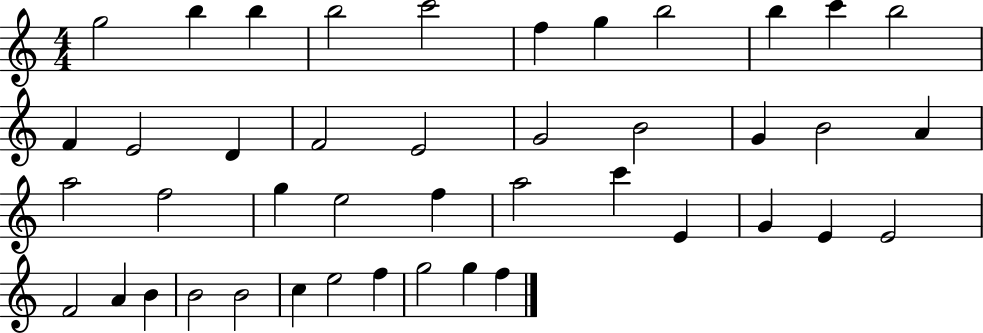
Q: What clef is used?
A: treble